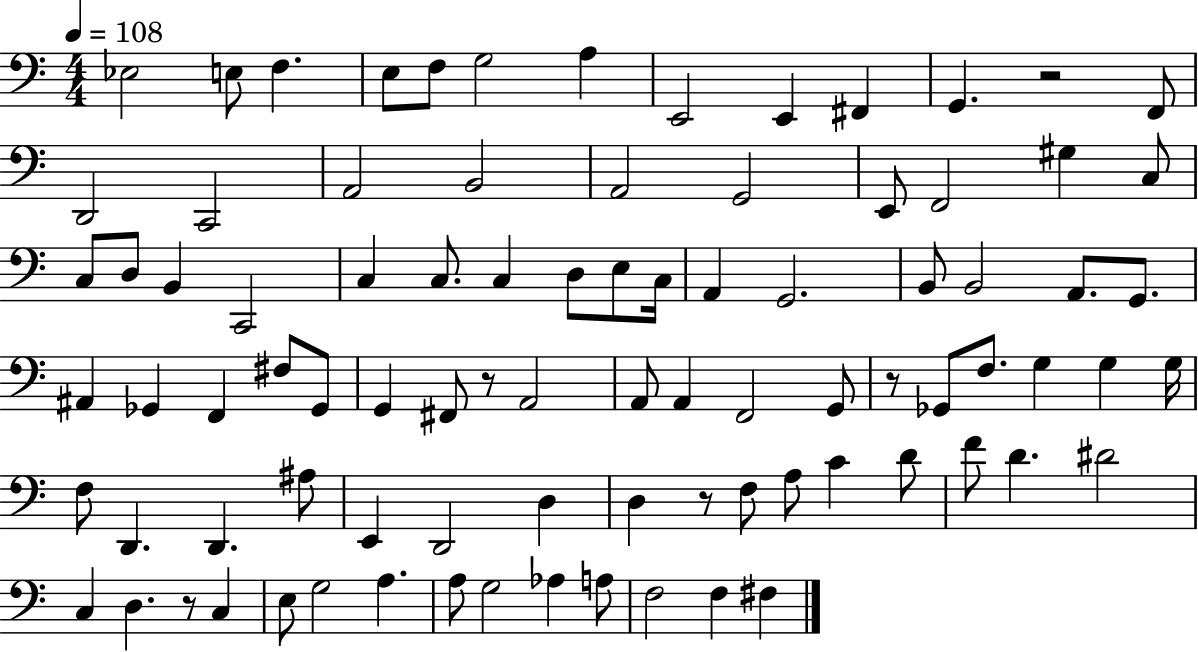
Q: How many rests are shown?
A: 5